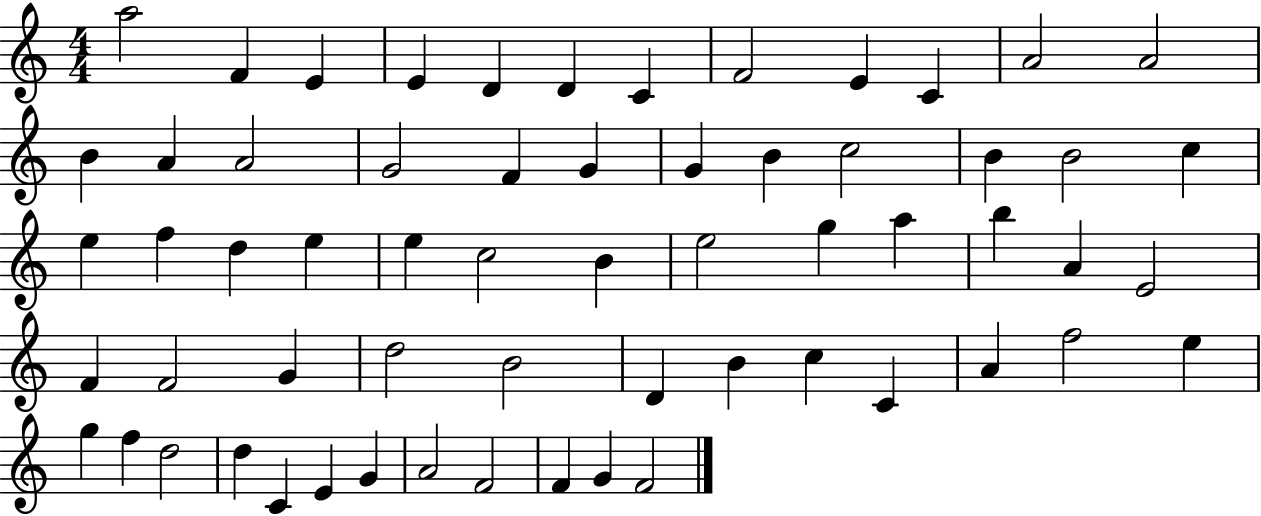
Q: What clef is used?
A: treble